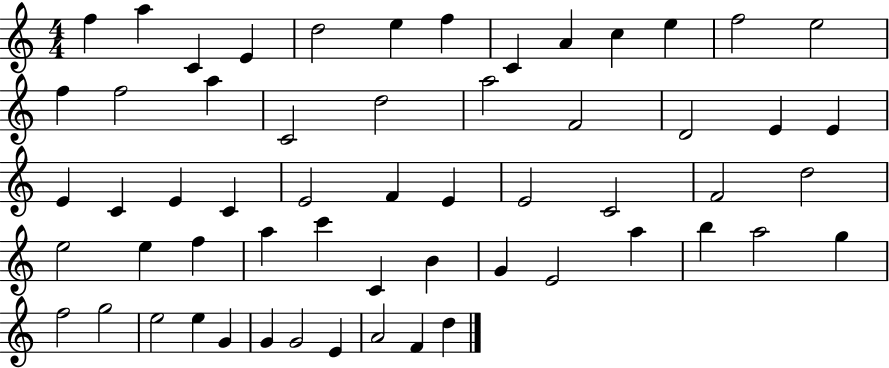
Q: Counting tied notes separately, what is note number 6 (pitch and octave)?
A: E5